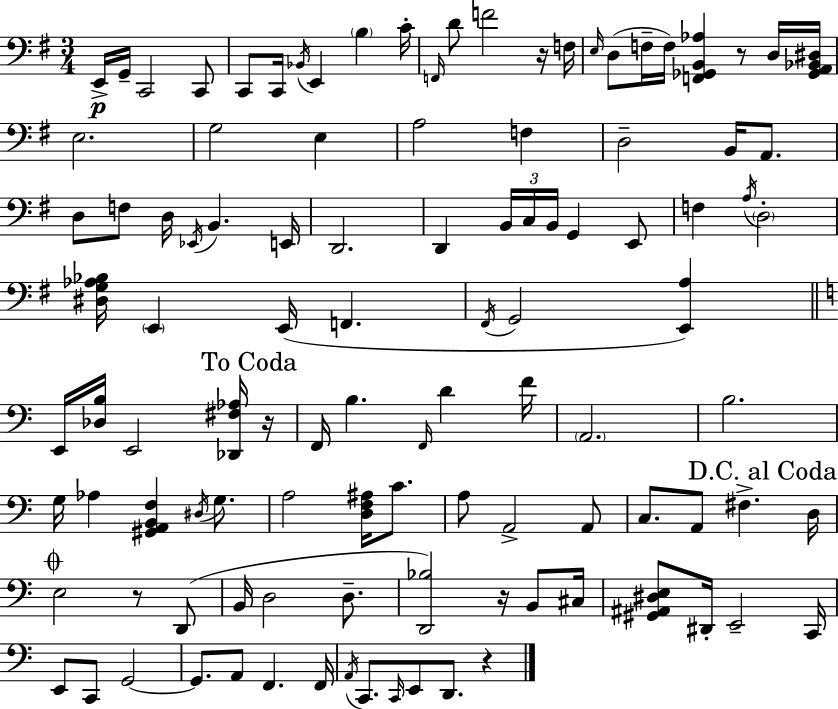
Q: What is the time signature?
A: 3/4